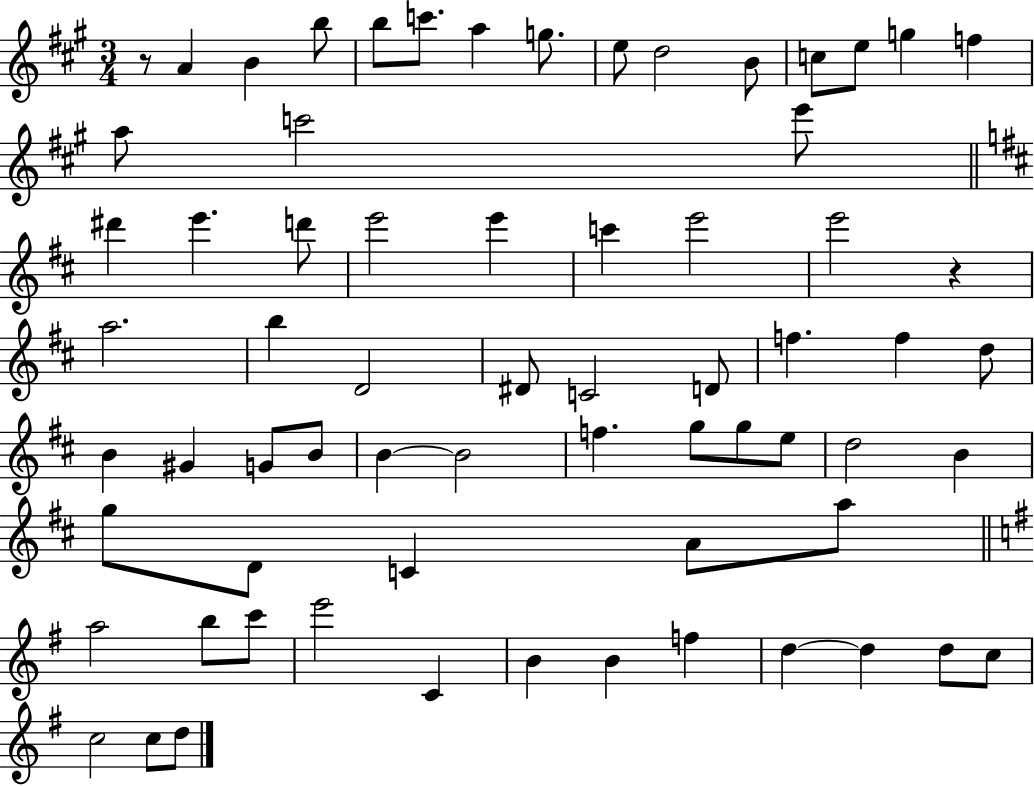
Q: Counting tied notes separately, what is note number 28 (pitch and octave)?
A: D4